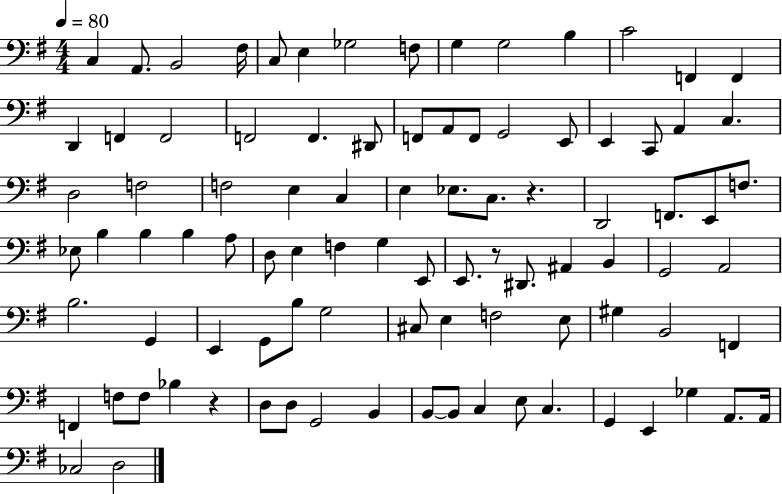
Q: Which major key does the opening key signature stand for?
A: G major